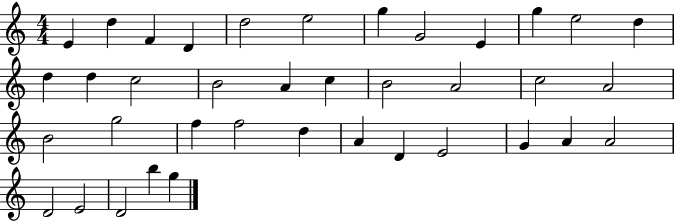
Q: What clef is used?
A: treble